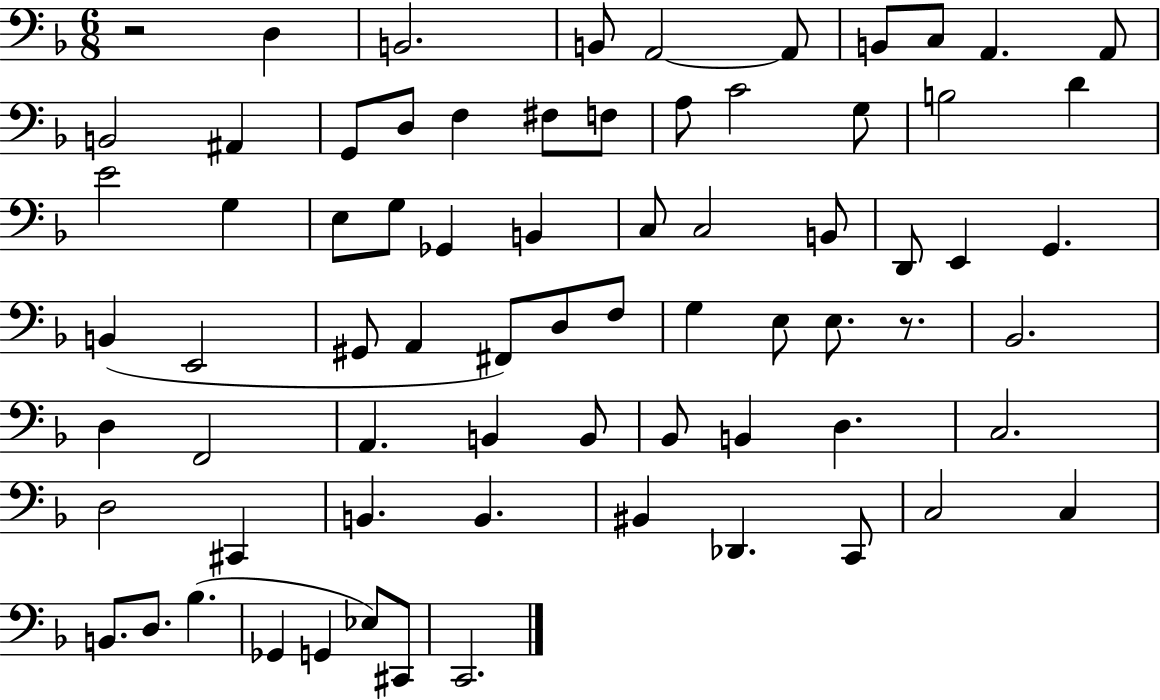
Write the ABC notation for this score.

X:1
T:
M:6/8
L:1/8
K:F clef=bass
z4 D,2 | =B,,6 | =B,, A,,4- A,, | =B,, C, A,,3 A,, |
=B,,4 ^A,,2 | G,, D, F,2 ^F, =F, | A, C4 G, | =B,4 D2 |
E4 G,2 | E, G, _G,,2 =B,,2 | C, C,4 =B,, | D,, E,,2 G,,3 |
(=B,,2 E,,4 | ^G,, A,,2 ^F,,) D, =F, | G,2 E, E,3/2 z3/2 | B,,6 |
D,2 F,,4 | A,,3 =B,,2 =B,, | B,, =B,,2 D,3 | C,6 |
D,4 ^C,,2 | =B,,3 =B,,3 | ^B,,2 _D,,3 C,, | C,4 C,2 |
=B,,3/2 D,3/2 (_B,3 | _G,,2 =G,,2 _E,) ^C,, | C,,6 |]